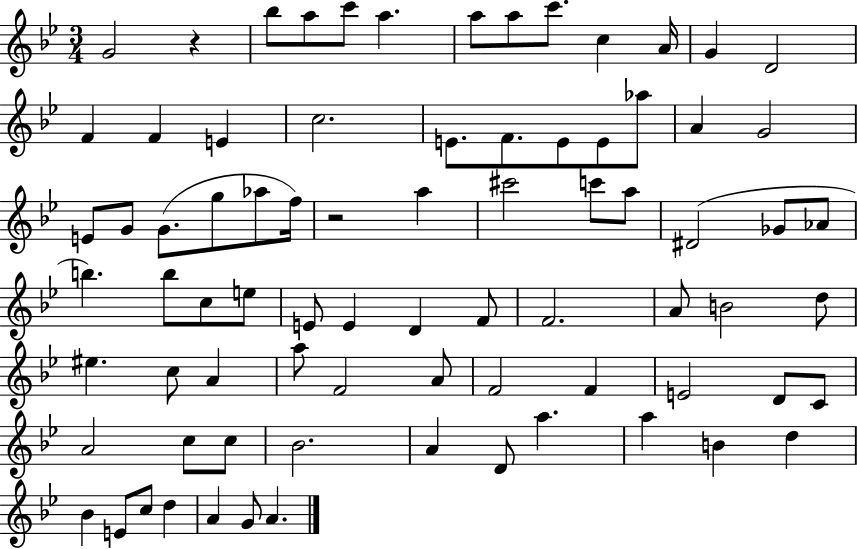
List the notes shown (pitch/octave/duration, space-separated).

G4/h R/q Bb5/e A5/e C6/e A5/q. A5/e A5/e C6/e. C5/q A4/s G4/q D4/h F4/q F4/q E4/q C5/h. E4/e. F4/e. E4/e E4/e Ab5/e A4/q G4/h E4/e G4/e G4/e. G5/e Ab5/e F5/s R/h A5/q C#6/h C6/e A5/e D#4/h Gb4/e Ab4/e B5/q. B5/e C5/e E5/e E4/e E4/q D4/q F4/e F4/h. A4/e B4/h D5/e E#5/q. C5/e A4/q A5/e F4/h A4/e F4/h F4/q E4/h D4/e C4/e A4/h C5/e C5/e Bb4/h. A4/q D4/e A5/q. A5/q B4/q D5/q Bb4/q E4/e C5/e D5/q A4/q G4/e A4/q.